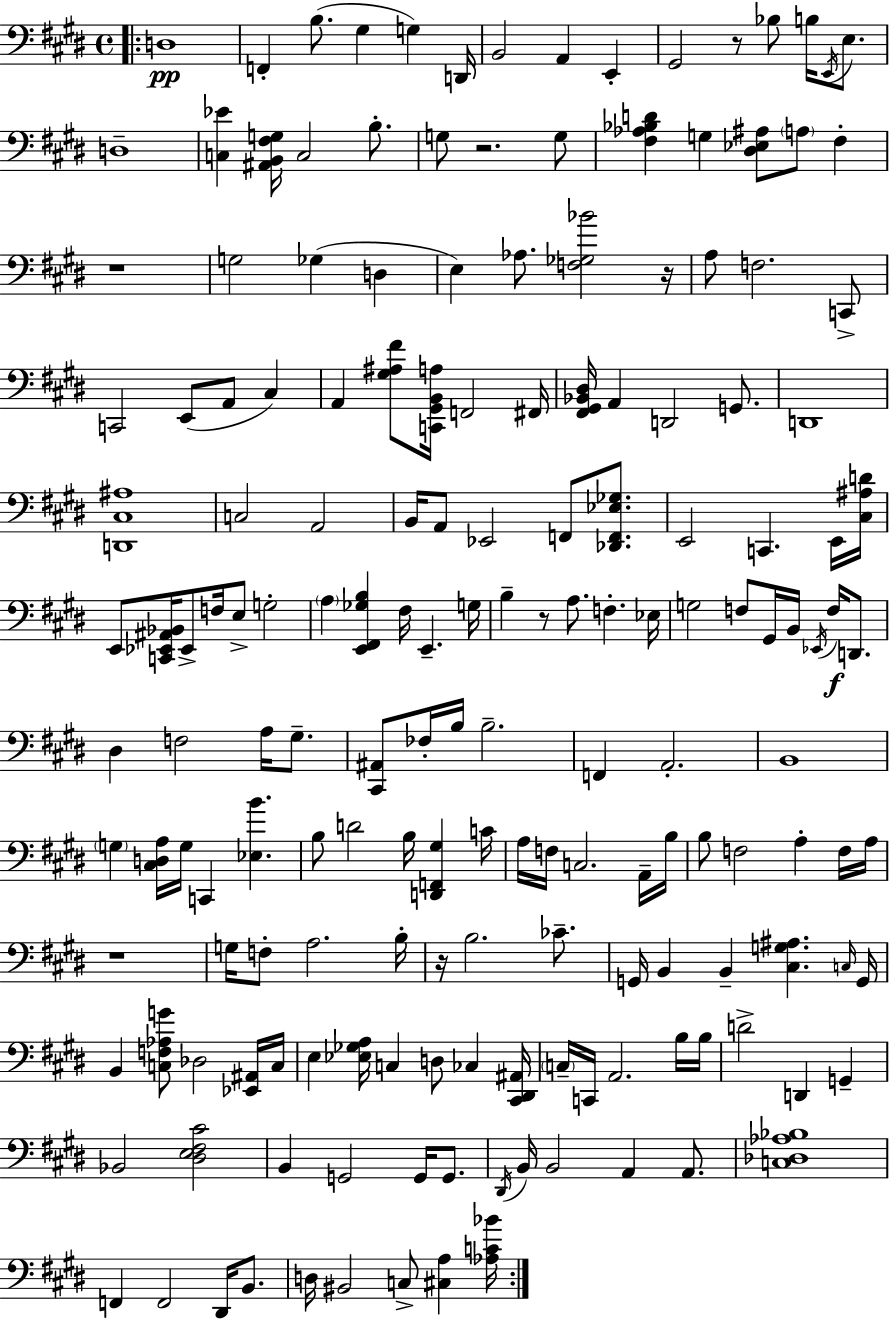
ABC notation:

X:1
T:
M:C
L:1/8
K:E clef=bass
|: !pp!=D,8 | .=F,,2 (B,3/2 G,2 =G,2) =D,,/2 | B,,4 A,,2 .E,,2 | G,,4 z _B, =B,/2 {/E,,/2} E,3/2 |
!tenuto!=D,8 | [=C,_E]2 [^A,,B,,F,=G,]/2 =C,4 .B,3/2 | =G, z6 =G, | [F,_A,_B,=D]2 =G,2 [^D,_E,^A,] =A, .F,2 |
z8 | =G,4 (_G,2 =D,2 | E,2) _A,3/2 [=F,_G,_B]4 z/2 | A, =F,6 !accent!=C,, |
=C,,4 (E,, A,, ^C,2) | A,,2 [G,^A,F] [=C,,G,,B,,=A,]/2 =F,,4 ^F,,/2 | [F,,G,,_B,,D,]/2 A,,2 =D,,4 =G,,3/2 | =D,,8 |
[=D,,C,^A,]8 | =C,4 A,,4 | B,,/2 A,, _E,,4 =F,, [_D,,=F,,_E,_G,]3/2 | E,,4 =C,,3 E,,/2 [^C,^A,=D]/2 |
E,, [=C,,_E,,^A,,_B,,]/2 !accent!_E,, =F,/2 !accent!=E, .=G,4 | A,2 [E,,F,,_G,B,]2 F,/2 !tenuto!E,,3 =G,/2 | !tenuto!B,2 z A,3/2 .=F,3 _E,/2 | =G,4 =F, ^G,,/2 B,,/2 {/_E,,/2} !f!=F,/2 =D,,3/2 |
D,2 =F,4 A,/2 !tenuto!G,3/2 | [C,,^A,,] ._F,/2 B,/2 !tenuto!B,6 | =F,,2 .A,,6 | B,,8 |
=G,2 [C,=D,A,]/2 =G,/2 =C,,2 [_E,B]3 | B, =D4 B,/2 [=D,,=F,,G,]2 =C/2 | A,/2 =F,/2 =C,6 !tenuto!A,,/2 B,/2 | B, =F,4 .A,2 =F,/2 A,/2 |
z8 | =G,/2 .=F, A,6 .B,/2 | z/2 B,6 !tenuto!_C3/2 | =G,,/2 B,,2 !tenuto!B,,2 [C,=G,^A,]3 {=C,/2} =G,,/2 |
B,,2 [=C,=F,_A,=G] _D,4 [_E,,^A,,]/2 =C,/2 | E,2 [_E,_G,A,]/2 =C,2 =D, _C,2 [^C,,^D,,^A,,]/2 | !tenuto!=C,/2 =C,,/2 A,,6 B,/2 B,/2 | !accent!=D4 =D,,2 !tenuto!=G,,2 |
_B,,4 [D,E,F,C]4 | B,,2 =G,,4 =G,,/2 =G,,3/2 | {/D,,/2} B,,/2 B,,4 A,,2 A,,3/2 | [=C,_D,_A,_B,]8 |
=F,,2 =F,,4 D,,/2 B,,3/2 | =D,/2 ^B,,4 !accent!=C, [^C,A,]2 [_A,=C_B]/2 :|